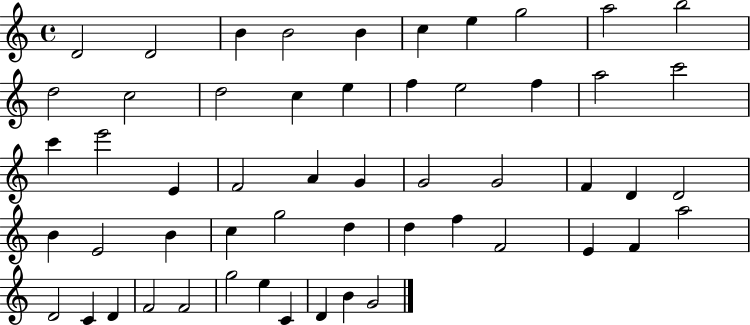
{
  \clef treble
  \time 4/4
  \defaultTimeSignature
  \key c \major
  d'2 d'2 | b'4 b'2 b'4 | c''4 e''4 g''2 | a''2 b''2 | \break d''2 c''2 | d''2 c''4 e''4 | f''4 e''2 f''4 | a''2 c'''2 | \break c'''4 e'''2 e'4 | f'2 a'4 g'4 | g'2 g'2 | f'4 d'4 d'2 | \break b'4 e'2 b'4 | c''4 g''2 d''4 | d''4 f''4 f'2 | e'4 f'4 a''2 | \break d'2 c'4 d'4 | f'2 f'2 | g''2 e''4 c'4 | d'4 b'4 g'2 | \break \bar "|."
}